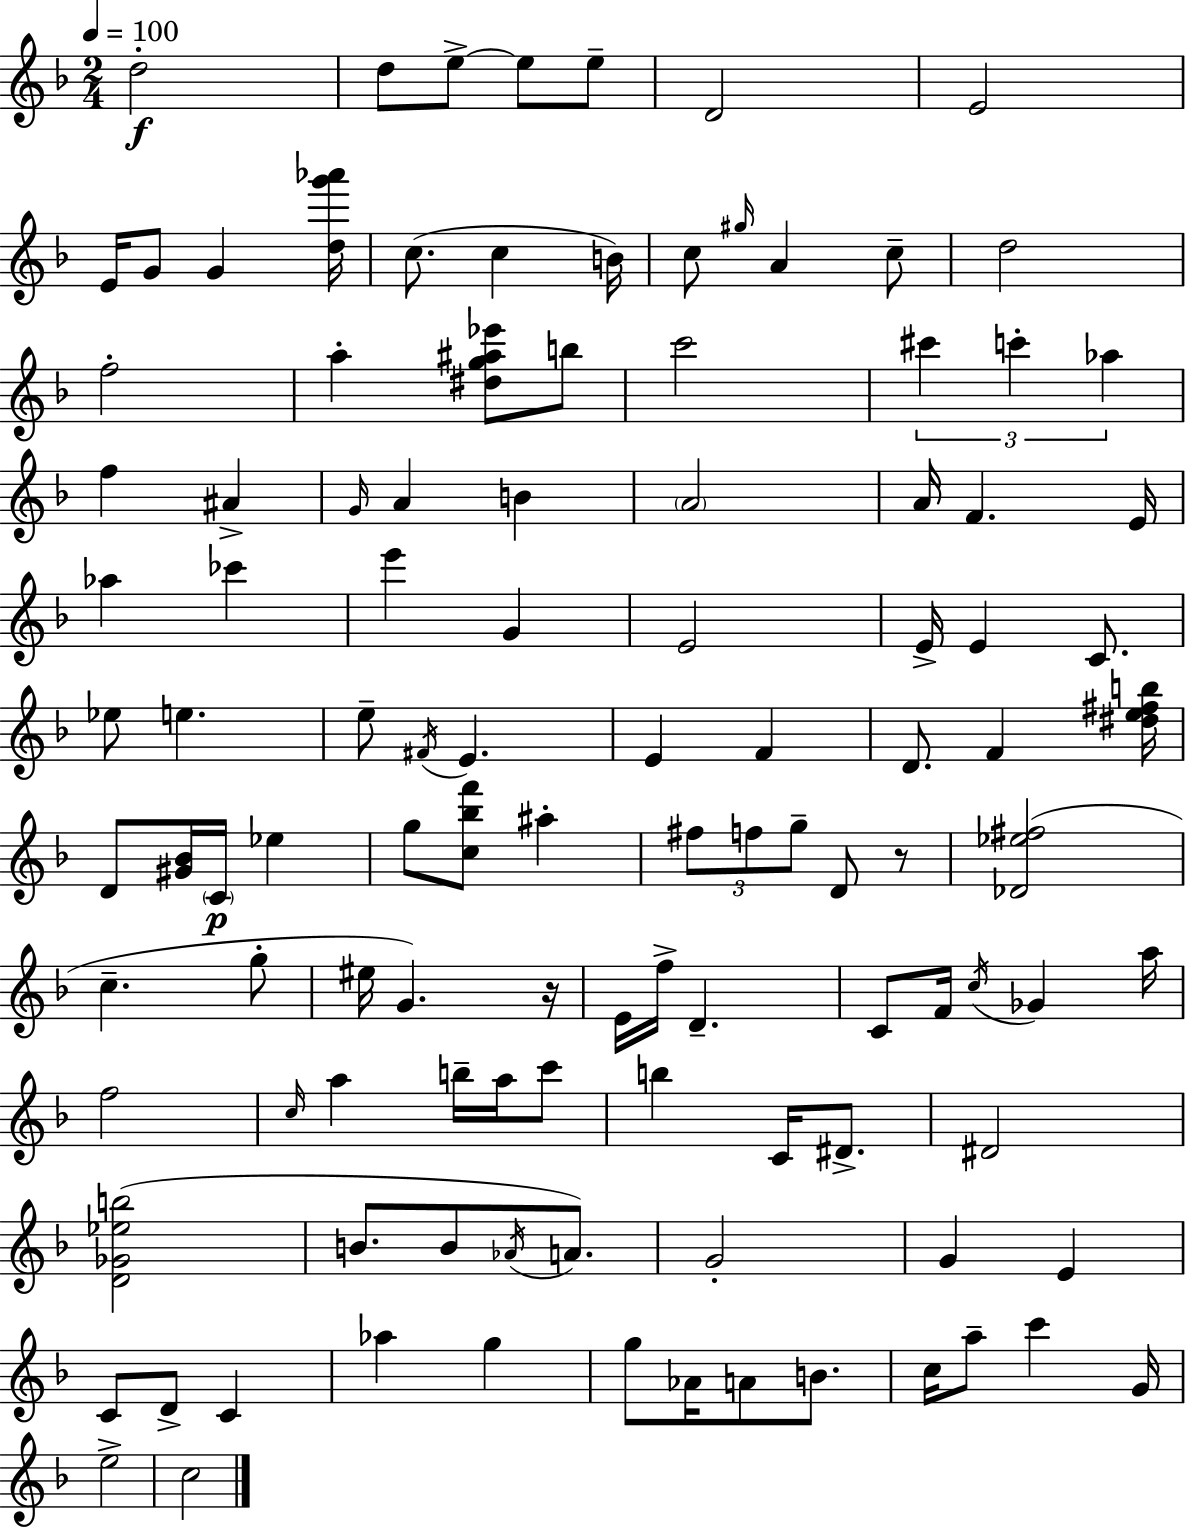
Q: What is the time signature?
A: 2/4